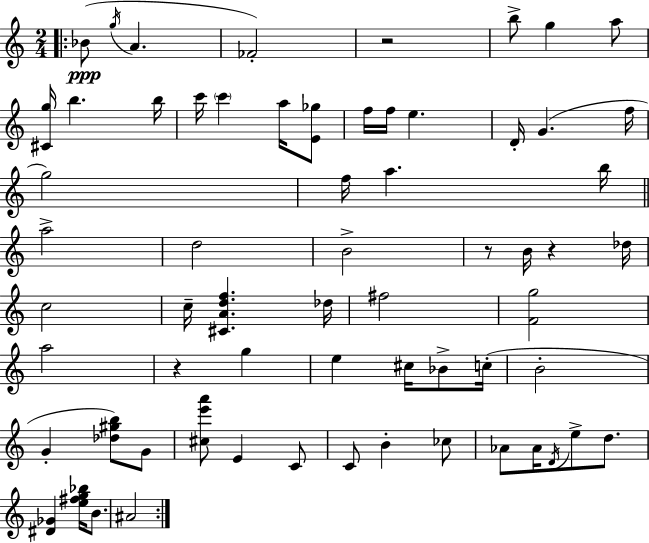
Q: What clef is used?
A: treble